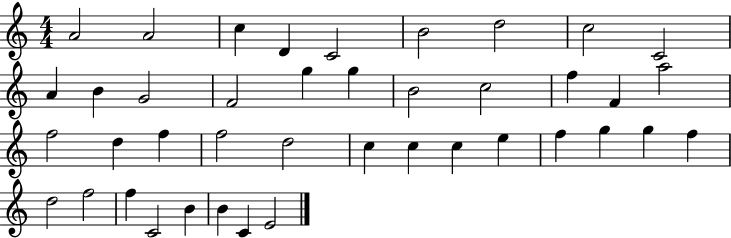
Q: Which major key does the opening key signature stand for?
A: C major